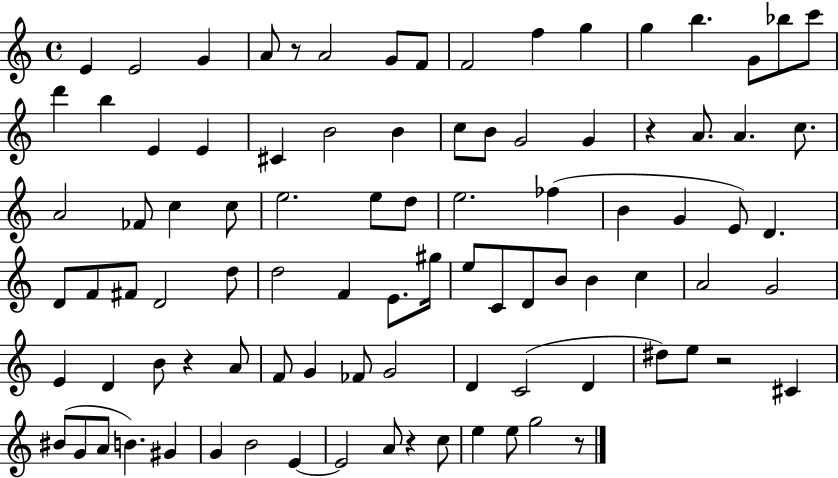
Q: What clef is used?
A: treble